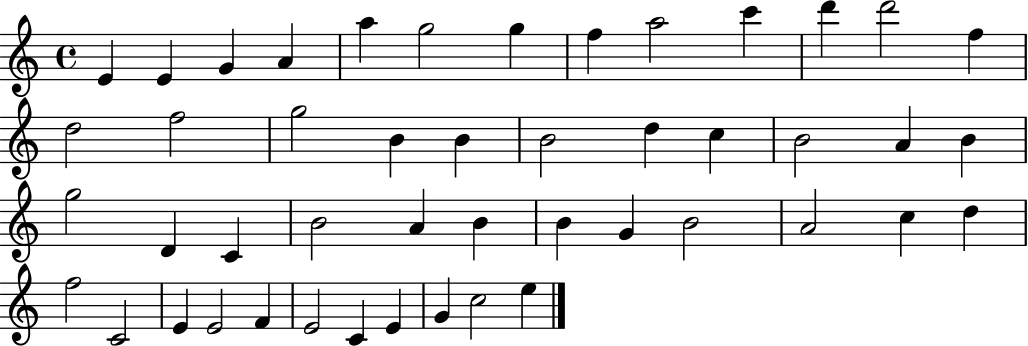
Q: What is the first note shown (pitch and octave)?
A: E4